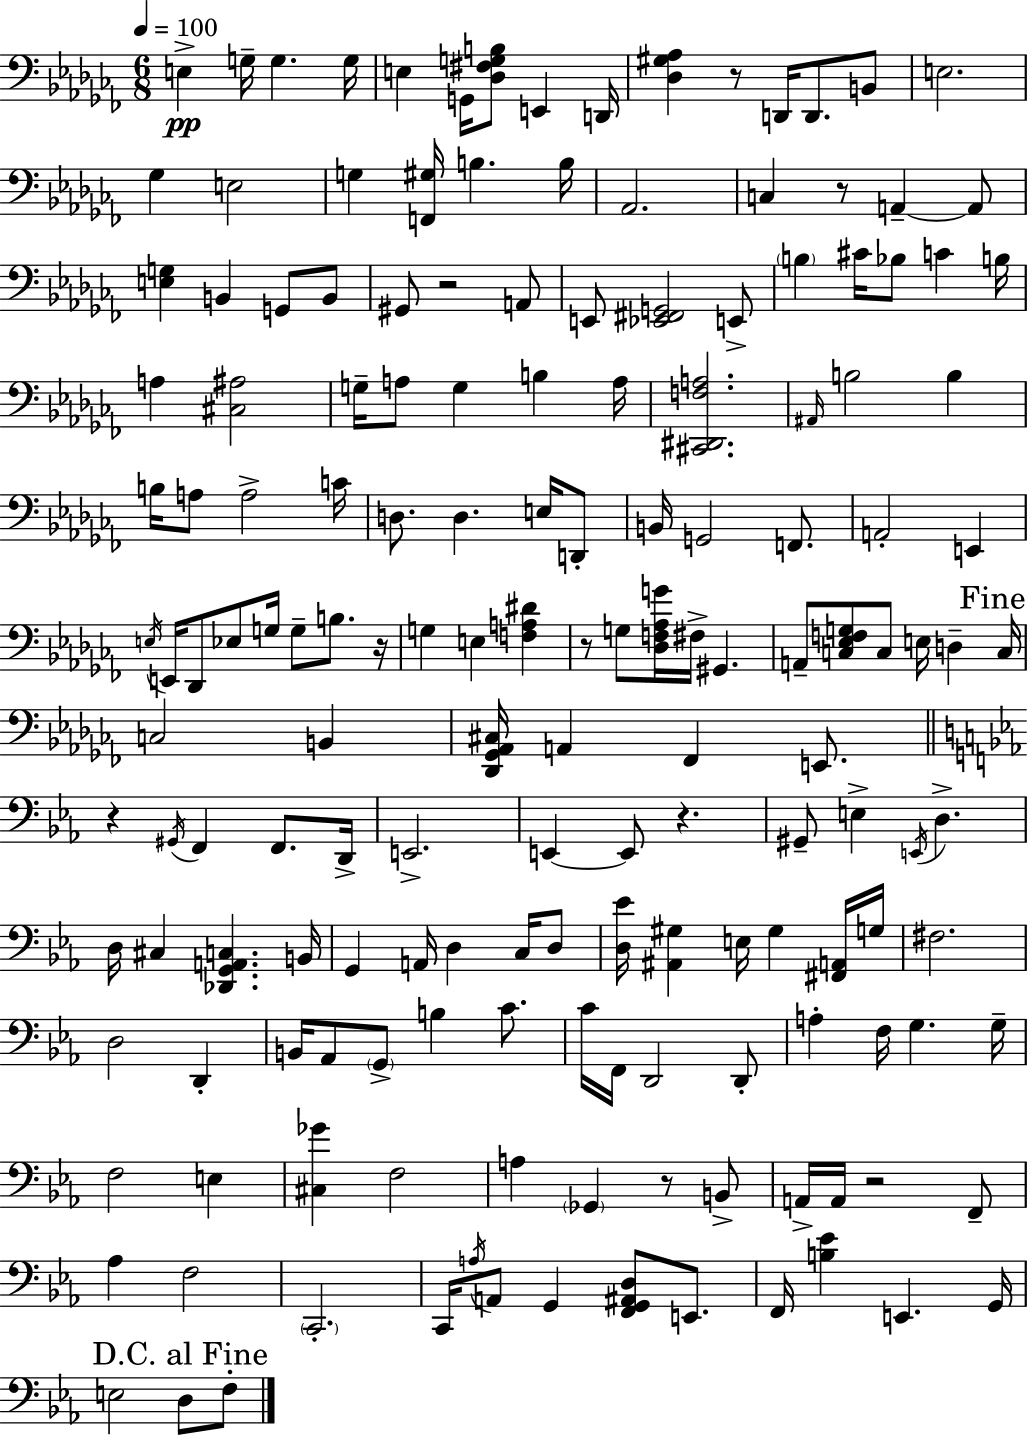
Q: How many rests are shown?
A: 9